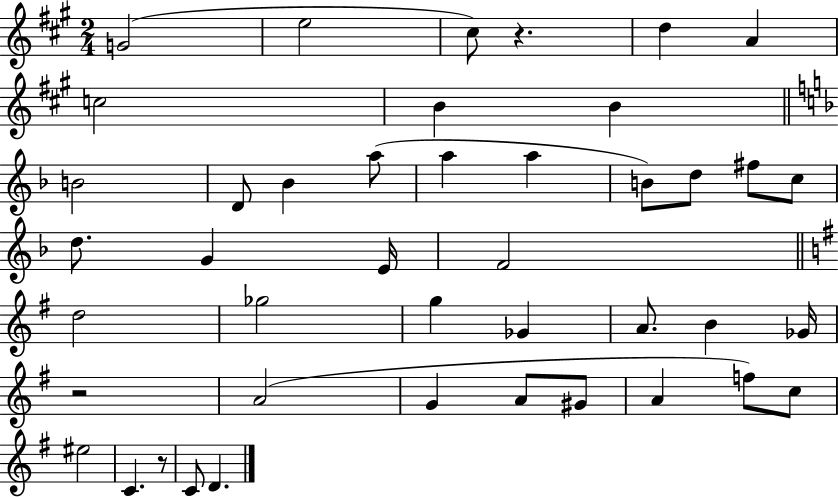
G4/h E5/h C#5/e R/q. D5/q A4/q C5/h B4/q B4/q B4/h D4/e Bb4/q A5/e A5/q A5/q B4/e D5/e F#5/e C5/e D5/e. G4/q E4/s F4/h D5/h Gb5/h G5/q Gb4/q A4/e. B4/q Gb4/s R/h A4/h G4/q A4/e G#4/e A4/q F5/e C5/e E#5/h C4/q. R/e C4/e D4/q.